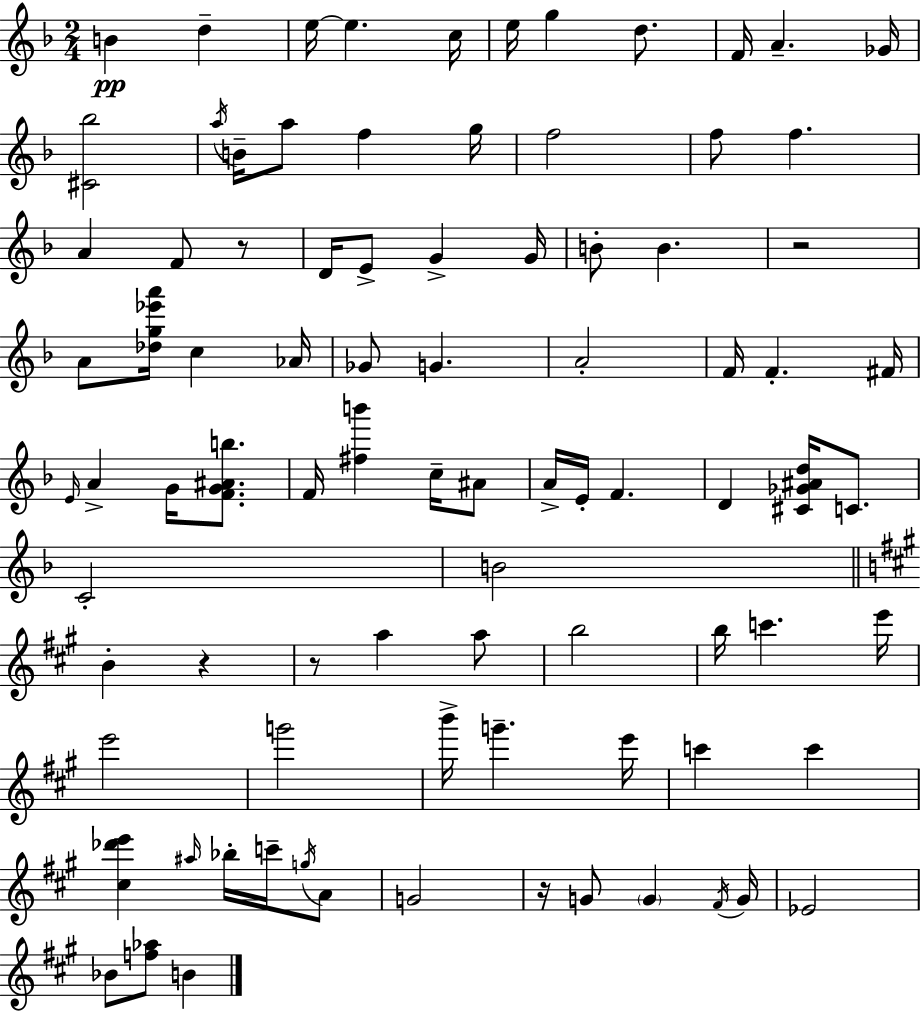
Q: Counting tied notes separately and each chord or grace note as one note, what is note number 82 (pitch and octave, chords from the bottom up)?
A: [F5,Ab5]